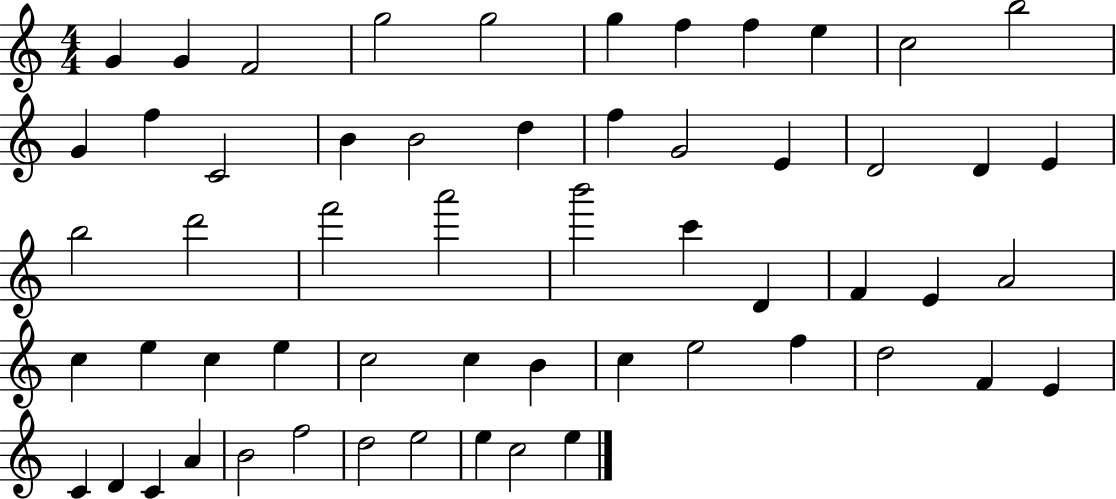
X:1
T:
M:4/4
L:1/8
K:C
G2 G2 F4 | g4 g4 | g2 f2 f2 e2 | c4 b4 |
G2 f2 C4 | B2 B4 d2 | f2 G4 E2 | D4 D2 E2 |
b4 d'4 | f'4 a'4 | b'4 c'2 D2 | F2 E2 A4 |
c2 e2 c2 e2 | c4 c2 B2 | c2 e4 f2 | d4 F2 E2 |
C2 D2 C2 A2 | B4 f4 | d4 e4 | e2 c4 e2 |]